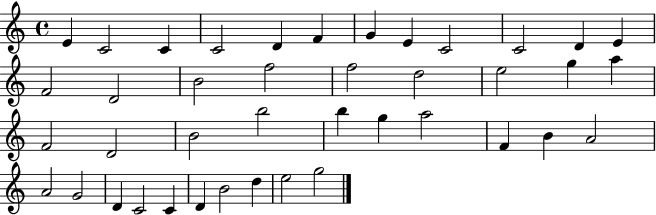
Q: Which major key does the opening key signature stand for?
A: C major